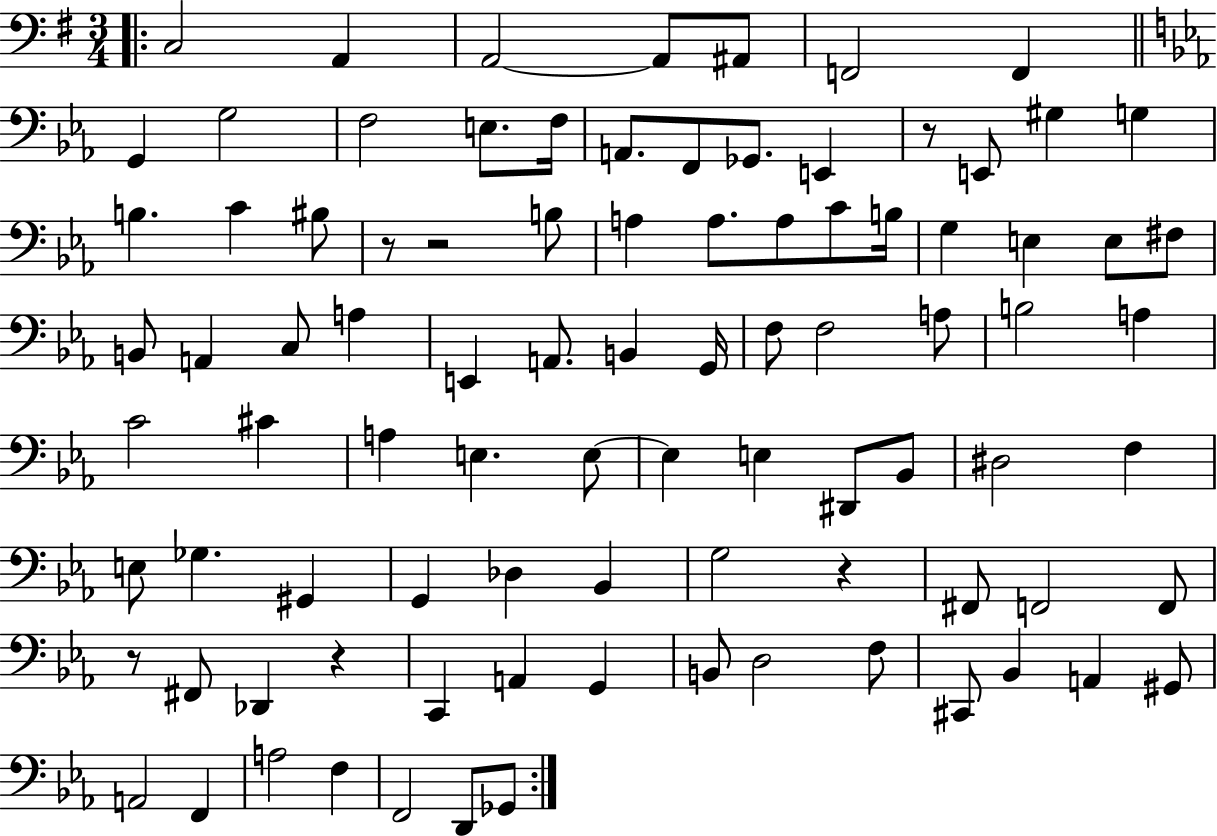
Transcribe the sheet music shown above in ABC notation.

X:1
T:
M:3/4
L:1/8
K:G clef=bass
|: C,4 A,,2 | A,,4- A,, ^A,, | =F,,4 =F,,2 ||
K:Cm clef=bass
G,,2 G,4 | F,4 =E,3/2 F,/2 | =A,,3/2 F,, _G,,3/2 =E,,2 | z =E,, ^G,2 =G,2 |
=B,3 C2 ^B, | z z4 =B, | =A,2 =A,3/2 =A, C =B,/2 | G,2 =E,2 =E, ^F, |
=B,, =A,,2 C, =A,2 | =E,,2 =A,,3/2 =B,,2 G,,/2 | F, F,4 =A, | =B,4 =A,2 |
C4 ^C2 | =A,2 =E,3 =E,- | =E,2 =E,2 ^D,, B,, | ^D,4 F,2 |
=E, _G,3 ^G,,2 | G,,2 _D,2 B,,2 | G,4 z2 | ^F,, =F,,4 =F,, |
z ^F,, _D,,2 z2 | C,,2 =A,,2 G,,2 | =B,, D,4 F, | ^C,, B,,2 =A,,2 ^G,, |
=A,,4 F,,2 | =A,4 F,2 | F,,4 D,, _G,, :|